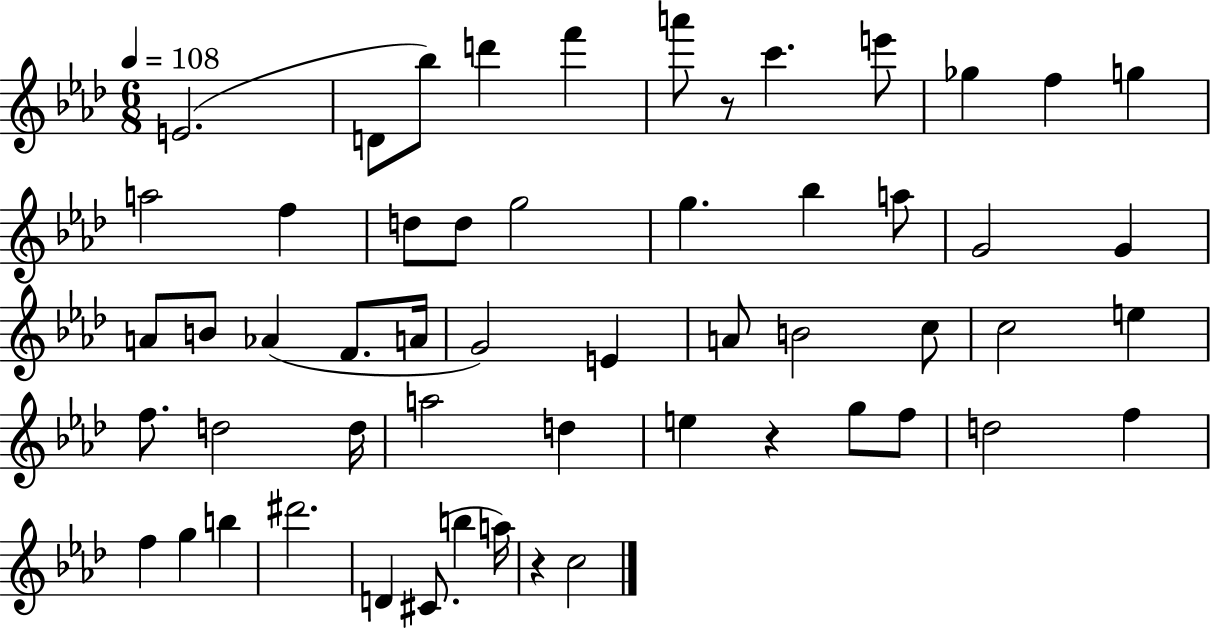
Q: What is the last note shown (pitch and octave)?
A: C5